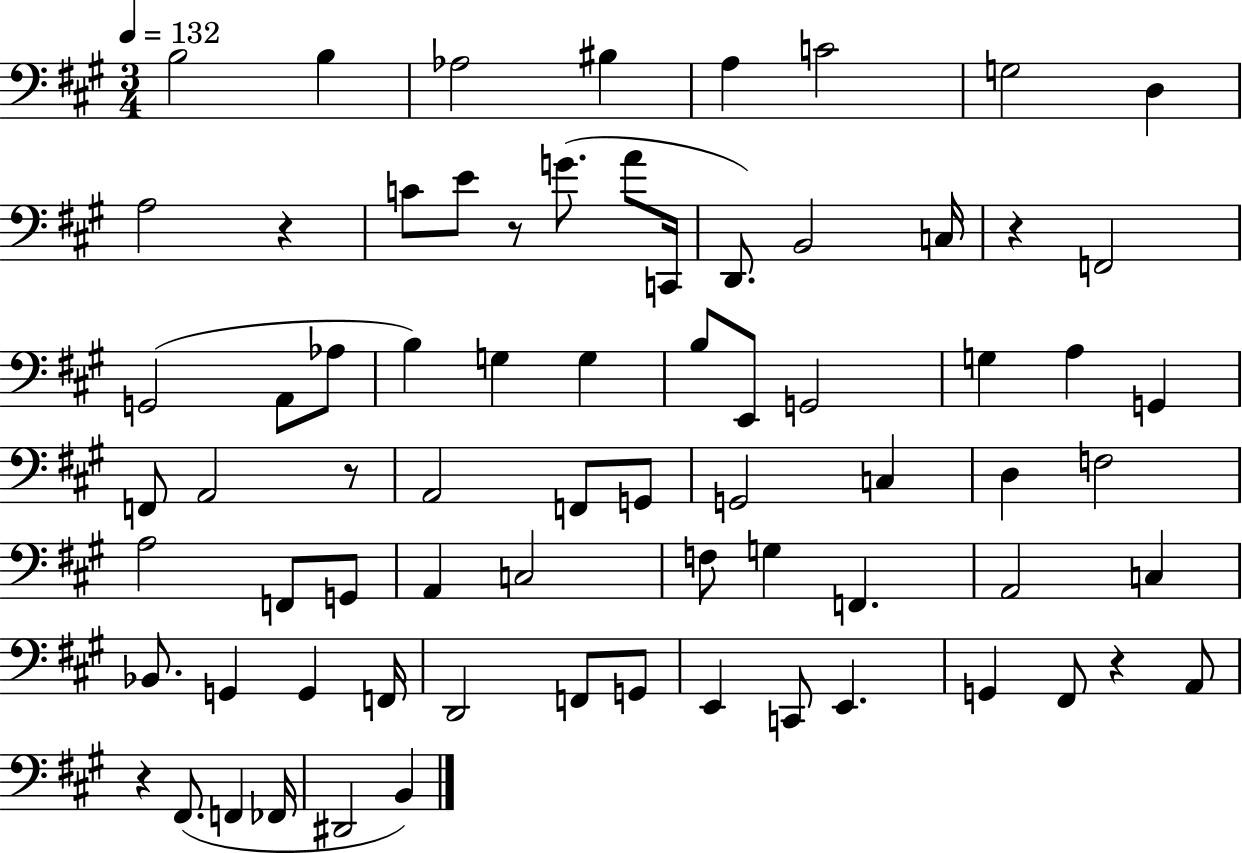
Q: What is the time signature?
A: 3/4